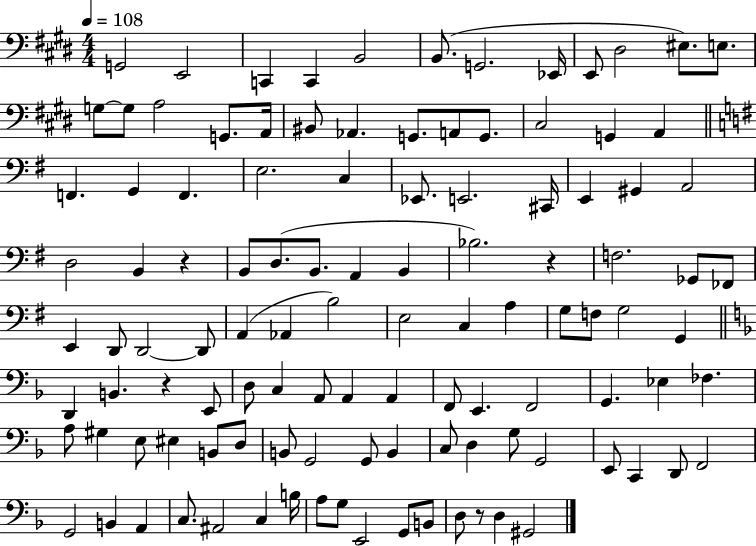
X:1
T:
M:4/4
L:1/8
Q:1/4=108
K:E clef=bass
=G,,4 E,,4 | =C,,2 =C,,2 B,,4 | (B,,3/2 =G,,6 _E,,/2 | E,, D,4 ^E,3/2) =E,3/2 |
=G,- =G, A,4 =G,,3/2 A,,/2 | ^B,, _A,,3 =G,,3/2 =A,, =G,,3/2 | C,4 =G,,2 A,,2 ||
K:G clef=bass
=F,,3 G,,2 =F,,3 | E,6 C,2 | _E,,3/2 =E,,6 ^C,,/2 | E,,2 ^G,,2 A,,4 |
D,4 B,,2 z2 | B,, (D,3/2 B,,3/2 A,,2 B,,2 | _B,6) z2 | =F,6 _G,, _F,, |
E,,2 D,, D,,4- D,, | (A,,2 _A,,2 B,4) | E,4 C,2 A,2 | G, =F, G,4 G,,2 ||
K:Dm clef=bass
D,,2 =B,,3 z2 E,, | D, C,2 A,, A,,2 A,,2 | F,, E,,3 F,,4 | G,,3 _E,2 _F,3 |
A, ^G,2 E, ^E,2 =B,, D, | =B,, G,,4 G,, =B,,2 | C, D,2 G, G,,4 | E,, C,,2 D,, F,,4 |
G,,4 =B,,2 A,,2 | C,3/2 ^A,,4 C,2 =B,/2 | A, G, E,,4 G,, =B,, | D, z D,2 ^G,,4 |]